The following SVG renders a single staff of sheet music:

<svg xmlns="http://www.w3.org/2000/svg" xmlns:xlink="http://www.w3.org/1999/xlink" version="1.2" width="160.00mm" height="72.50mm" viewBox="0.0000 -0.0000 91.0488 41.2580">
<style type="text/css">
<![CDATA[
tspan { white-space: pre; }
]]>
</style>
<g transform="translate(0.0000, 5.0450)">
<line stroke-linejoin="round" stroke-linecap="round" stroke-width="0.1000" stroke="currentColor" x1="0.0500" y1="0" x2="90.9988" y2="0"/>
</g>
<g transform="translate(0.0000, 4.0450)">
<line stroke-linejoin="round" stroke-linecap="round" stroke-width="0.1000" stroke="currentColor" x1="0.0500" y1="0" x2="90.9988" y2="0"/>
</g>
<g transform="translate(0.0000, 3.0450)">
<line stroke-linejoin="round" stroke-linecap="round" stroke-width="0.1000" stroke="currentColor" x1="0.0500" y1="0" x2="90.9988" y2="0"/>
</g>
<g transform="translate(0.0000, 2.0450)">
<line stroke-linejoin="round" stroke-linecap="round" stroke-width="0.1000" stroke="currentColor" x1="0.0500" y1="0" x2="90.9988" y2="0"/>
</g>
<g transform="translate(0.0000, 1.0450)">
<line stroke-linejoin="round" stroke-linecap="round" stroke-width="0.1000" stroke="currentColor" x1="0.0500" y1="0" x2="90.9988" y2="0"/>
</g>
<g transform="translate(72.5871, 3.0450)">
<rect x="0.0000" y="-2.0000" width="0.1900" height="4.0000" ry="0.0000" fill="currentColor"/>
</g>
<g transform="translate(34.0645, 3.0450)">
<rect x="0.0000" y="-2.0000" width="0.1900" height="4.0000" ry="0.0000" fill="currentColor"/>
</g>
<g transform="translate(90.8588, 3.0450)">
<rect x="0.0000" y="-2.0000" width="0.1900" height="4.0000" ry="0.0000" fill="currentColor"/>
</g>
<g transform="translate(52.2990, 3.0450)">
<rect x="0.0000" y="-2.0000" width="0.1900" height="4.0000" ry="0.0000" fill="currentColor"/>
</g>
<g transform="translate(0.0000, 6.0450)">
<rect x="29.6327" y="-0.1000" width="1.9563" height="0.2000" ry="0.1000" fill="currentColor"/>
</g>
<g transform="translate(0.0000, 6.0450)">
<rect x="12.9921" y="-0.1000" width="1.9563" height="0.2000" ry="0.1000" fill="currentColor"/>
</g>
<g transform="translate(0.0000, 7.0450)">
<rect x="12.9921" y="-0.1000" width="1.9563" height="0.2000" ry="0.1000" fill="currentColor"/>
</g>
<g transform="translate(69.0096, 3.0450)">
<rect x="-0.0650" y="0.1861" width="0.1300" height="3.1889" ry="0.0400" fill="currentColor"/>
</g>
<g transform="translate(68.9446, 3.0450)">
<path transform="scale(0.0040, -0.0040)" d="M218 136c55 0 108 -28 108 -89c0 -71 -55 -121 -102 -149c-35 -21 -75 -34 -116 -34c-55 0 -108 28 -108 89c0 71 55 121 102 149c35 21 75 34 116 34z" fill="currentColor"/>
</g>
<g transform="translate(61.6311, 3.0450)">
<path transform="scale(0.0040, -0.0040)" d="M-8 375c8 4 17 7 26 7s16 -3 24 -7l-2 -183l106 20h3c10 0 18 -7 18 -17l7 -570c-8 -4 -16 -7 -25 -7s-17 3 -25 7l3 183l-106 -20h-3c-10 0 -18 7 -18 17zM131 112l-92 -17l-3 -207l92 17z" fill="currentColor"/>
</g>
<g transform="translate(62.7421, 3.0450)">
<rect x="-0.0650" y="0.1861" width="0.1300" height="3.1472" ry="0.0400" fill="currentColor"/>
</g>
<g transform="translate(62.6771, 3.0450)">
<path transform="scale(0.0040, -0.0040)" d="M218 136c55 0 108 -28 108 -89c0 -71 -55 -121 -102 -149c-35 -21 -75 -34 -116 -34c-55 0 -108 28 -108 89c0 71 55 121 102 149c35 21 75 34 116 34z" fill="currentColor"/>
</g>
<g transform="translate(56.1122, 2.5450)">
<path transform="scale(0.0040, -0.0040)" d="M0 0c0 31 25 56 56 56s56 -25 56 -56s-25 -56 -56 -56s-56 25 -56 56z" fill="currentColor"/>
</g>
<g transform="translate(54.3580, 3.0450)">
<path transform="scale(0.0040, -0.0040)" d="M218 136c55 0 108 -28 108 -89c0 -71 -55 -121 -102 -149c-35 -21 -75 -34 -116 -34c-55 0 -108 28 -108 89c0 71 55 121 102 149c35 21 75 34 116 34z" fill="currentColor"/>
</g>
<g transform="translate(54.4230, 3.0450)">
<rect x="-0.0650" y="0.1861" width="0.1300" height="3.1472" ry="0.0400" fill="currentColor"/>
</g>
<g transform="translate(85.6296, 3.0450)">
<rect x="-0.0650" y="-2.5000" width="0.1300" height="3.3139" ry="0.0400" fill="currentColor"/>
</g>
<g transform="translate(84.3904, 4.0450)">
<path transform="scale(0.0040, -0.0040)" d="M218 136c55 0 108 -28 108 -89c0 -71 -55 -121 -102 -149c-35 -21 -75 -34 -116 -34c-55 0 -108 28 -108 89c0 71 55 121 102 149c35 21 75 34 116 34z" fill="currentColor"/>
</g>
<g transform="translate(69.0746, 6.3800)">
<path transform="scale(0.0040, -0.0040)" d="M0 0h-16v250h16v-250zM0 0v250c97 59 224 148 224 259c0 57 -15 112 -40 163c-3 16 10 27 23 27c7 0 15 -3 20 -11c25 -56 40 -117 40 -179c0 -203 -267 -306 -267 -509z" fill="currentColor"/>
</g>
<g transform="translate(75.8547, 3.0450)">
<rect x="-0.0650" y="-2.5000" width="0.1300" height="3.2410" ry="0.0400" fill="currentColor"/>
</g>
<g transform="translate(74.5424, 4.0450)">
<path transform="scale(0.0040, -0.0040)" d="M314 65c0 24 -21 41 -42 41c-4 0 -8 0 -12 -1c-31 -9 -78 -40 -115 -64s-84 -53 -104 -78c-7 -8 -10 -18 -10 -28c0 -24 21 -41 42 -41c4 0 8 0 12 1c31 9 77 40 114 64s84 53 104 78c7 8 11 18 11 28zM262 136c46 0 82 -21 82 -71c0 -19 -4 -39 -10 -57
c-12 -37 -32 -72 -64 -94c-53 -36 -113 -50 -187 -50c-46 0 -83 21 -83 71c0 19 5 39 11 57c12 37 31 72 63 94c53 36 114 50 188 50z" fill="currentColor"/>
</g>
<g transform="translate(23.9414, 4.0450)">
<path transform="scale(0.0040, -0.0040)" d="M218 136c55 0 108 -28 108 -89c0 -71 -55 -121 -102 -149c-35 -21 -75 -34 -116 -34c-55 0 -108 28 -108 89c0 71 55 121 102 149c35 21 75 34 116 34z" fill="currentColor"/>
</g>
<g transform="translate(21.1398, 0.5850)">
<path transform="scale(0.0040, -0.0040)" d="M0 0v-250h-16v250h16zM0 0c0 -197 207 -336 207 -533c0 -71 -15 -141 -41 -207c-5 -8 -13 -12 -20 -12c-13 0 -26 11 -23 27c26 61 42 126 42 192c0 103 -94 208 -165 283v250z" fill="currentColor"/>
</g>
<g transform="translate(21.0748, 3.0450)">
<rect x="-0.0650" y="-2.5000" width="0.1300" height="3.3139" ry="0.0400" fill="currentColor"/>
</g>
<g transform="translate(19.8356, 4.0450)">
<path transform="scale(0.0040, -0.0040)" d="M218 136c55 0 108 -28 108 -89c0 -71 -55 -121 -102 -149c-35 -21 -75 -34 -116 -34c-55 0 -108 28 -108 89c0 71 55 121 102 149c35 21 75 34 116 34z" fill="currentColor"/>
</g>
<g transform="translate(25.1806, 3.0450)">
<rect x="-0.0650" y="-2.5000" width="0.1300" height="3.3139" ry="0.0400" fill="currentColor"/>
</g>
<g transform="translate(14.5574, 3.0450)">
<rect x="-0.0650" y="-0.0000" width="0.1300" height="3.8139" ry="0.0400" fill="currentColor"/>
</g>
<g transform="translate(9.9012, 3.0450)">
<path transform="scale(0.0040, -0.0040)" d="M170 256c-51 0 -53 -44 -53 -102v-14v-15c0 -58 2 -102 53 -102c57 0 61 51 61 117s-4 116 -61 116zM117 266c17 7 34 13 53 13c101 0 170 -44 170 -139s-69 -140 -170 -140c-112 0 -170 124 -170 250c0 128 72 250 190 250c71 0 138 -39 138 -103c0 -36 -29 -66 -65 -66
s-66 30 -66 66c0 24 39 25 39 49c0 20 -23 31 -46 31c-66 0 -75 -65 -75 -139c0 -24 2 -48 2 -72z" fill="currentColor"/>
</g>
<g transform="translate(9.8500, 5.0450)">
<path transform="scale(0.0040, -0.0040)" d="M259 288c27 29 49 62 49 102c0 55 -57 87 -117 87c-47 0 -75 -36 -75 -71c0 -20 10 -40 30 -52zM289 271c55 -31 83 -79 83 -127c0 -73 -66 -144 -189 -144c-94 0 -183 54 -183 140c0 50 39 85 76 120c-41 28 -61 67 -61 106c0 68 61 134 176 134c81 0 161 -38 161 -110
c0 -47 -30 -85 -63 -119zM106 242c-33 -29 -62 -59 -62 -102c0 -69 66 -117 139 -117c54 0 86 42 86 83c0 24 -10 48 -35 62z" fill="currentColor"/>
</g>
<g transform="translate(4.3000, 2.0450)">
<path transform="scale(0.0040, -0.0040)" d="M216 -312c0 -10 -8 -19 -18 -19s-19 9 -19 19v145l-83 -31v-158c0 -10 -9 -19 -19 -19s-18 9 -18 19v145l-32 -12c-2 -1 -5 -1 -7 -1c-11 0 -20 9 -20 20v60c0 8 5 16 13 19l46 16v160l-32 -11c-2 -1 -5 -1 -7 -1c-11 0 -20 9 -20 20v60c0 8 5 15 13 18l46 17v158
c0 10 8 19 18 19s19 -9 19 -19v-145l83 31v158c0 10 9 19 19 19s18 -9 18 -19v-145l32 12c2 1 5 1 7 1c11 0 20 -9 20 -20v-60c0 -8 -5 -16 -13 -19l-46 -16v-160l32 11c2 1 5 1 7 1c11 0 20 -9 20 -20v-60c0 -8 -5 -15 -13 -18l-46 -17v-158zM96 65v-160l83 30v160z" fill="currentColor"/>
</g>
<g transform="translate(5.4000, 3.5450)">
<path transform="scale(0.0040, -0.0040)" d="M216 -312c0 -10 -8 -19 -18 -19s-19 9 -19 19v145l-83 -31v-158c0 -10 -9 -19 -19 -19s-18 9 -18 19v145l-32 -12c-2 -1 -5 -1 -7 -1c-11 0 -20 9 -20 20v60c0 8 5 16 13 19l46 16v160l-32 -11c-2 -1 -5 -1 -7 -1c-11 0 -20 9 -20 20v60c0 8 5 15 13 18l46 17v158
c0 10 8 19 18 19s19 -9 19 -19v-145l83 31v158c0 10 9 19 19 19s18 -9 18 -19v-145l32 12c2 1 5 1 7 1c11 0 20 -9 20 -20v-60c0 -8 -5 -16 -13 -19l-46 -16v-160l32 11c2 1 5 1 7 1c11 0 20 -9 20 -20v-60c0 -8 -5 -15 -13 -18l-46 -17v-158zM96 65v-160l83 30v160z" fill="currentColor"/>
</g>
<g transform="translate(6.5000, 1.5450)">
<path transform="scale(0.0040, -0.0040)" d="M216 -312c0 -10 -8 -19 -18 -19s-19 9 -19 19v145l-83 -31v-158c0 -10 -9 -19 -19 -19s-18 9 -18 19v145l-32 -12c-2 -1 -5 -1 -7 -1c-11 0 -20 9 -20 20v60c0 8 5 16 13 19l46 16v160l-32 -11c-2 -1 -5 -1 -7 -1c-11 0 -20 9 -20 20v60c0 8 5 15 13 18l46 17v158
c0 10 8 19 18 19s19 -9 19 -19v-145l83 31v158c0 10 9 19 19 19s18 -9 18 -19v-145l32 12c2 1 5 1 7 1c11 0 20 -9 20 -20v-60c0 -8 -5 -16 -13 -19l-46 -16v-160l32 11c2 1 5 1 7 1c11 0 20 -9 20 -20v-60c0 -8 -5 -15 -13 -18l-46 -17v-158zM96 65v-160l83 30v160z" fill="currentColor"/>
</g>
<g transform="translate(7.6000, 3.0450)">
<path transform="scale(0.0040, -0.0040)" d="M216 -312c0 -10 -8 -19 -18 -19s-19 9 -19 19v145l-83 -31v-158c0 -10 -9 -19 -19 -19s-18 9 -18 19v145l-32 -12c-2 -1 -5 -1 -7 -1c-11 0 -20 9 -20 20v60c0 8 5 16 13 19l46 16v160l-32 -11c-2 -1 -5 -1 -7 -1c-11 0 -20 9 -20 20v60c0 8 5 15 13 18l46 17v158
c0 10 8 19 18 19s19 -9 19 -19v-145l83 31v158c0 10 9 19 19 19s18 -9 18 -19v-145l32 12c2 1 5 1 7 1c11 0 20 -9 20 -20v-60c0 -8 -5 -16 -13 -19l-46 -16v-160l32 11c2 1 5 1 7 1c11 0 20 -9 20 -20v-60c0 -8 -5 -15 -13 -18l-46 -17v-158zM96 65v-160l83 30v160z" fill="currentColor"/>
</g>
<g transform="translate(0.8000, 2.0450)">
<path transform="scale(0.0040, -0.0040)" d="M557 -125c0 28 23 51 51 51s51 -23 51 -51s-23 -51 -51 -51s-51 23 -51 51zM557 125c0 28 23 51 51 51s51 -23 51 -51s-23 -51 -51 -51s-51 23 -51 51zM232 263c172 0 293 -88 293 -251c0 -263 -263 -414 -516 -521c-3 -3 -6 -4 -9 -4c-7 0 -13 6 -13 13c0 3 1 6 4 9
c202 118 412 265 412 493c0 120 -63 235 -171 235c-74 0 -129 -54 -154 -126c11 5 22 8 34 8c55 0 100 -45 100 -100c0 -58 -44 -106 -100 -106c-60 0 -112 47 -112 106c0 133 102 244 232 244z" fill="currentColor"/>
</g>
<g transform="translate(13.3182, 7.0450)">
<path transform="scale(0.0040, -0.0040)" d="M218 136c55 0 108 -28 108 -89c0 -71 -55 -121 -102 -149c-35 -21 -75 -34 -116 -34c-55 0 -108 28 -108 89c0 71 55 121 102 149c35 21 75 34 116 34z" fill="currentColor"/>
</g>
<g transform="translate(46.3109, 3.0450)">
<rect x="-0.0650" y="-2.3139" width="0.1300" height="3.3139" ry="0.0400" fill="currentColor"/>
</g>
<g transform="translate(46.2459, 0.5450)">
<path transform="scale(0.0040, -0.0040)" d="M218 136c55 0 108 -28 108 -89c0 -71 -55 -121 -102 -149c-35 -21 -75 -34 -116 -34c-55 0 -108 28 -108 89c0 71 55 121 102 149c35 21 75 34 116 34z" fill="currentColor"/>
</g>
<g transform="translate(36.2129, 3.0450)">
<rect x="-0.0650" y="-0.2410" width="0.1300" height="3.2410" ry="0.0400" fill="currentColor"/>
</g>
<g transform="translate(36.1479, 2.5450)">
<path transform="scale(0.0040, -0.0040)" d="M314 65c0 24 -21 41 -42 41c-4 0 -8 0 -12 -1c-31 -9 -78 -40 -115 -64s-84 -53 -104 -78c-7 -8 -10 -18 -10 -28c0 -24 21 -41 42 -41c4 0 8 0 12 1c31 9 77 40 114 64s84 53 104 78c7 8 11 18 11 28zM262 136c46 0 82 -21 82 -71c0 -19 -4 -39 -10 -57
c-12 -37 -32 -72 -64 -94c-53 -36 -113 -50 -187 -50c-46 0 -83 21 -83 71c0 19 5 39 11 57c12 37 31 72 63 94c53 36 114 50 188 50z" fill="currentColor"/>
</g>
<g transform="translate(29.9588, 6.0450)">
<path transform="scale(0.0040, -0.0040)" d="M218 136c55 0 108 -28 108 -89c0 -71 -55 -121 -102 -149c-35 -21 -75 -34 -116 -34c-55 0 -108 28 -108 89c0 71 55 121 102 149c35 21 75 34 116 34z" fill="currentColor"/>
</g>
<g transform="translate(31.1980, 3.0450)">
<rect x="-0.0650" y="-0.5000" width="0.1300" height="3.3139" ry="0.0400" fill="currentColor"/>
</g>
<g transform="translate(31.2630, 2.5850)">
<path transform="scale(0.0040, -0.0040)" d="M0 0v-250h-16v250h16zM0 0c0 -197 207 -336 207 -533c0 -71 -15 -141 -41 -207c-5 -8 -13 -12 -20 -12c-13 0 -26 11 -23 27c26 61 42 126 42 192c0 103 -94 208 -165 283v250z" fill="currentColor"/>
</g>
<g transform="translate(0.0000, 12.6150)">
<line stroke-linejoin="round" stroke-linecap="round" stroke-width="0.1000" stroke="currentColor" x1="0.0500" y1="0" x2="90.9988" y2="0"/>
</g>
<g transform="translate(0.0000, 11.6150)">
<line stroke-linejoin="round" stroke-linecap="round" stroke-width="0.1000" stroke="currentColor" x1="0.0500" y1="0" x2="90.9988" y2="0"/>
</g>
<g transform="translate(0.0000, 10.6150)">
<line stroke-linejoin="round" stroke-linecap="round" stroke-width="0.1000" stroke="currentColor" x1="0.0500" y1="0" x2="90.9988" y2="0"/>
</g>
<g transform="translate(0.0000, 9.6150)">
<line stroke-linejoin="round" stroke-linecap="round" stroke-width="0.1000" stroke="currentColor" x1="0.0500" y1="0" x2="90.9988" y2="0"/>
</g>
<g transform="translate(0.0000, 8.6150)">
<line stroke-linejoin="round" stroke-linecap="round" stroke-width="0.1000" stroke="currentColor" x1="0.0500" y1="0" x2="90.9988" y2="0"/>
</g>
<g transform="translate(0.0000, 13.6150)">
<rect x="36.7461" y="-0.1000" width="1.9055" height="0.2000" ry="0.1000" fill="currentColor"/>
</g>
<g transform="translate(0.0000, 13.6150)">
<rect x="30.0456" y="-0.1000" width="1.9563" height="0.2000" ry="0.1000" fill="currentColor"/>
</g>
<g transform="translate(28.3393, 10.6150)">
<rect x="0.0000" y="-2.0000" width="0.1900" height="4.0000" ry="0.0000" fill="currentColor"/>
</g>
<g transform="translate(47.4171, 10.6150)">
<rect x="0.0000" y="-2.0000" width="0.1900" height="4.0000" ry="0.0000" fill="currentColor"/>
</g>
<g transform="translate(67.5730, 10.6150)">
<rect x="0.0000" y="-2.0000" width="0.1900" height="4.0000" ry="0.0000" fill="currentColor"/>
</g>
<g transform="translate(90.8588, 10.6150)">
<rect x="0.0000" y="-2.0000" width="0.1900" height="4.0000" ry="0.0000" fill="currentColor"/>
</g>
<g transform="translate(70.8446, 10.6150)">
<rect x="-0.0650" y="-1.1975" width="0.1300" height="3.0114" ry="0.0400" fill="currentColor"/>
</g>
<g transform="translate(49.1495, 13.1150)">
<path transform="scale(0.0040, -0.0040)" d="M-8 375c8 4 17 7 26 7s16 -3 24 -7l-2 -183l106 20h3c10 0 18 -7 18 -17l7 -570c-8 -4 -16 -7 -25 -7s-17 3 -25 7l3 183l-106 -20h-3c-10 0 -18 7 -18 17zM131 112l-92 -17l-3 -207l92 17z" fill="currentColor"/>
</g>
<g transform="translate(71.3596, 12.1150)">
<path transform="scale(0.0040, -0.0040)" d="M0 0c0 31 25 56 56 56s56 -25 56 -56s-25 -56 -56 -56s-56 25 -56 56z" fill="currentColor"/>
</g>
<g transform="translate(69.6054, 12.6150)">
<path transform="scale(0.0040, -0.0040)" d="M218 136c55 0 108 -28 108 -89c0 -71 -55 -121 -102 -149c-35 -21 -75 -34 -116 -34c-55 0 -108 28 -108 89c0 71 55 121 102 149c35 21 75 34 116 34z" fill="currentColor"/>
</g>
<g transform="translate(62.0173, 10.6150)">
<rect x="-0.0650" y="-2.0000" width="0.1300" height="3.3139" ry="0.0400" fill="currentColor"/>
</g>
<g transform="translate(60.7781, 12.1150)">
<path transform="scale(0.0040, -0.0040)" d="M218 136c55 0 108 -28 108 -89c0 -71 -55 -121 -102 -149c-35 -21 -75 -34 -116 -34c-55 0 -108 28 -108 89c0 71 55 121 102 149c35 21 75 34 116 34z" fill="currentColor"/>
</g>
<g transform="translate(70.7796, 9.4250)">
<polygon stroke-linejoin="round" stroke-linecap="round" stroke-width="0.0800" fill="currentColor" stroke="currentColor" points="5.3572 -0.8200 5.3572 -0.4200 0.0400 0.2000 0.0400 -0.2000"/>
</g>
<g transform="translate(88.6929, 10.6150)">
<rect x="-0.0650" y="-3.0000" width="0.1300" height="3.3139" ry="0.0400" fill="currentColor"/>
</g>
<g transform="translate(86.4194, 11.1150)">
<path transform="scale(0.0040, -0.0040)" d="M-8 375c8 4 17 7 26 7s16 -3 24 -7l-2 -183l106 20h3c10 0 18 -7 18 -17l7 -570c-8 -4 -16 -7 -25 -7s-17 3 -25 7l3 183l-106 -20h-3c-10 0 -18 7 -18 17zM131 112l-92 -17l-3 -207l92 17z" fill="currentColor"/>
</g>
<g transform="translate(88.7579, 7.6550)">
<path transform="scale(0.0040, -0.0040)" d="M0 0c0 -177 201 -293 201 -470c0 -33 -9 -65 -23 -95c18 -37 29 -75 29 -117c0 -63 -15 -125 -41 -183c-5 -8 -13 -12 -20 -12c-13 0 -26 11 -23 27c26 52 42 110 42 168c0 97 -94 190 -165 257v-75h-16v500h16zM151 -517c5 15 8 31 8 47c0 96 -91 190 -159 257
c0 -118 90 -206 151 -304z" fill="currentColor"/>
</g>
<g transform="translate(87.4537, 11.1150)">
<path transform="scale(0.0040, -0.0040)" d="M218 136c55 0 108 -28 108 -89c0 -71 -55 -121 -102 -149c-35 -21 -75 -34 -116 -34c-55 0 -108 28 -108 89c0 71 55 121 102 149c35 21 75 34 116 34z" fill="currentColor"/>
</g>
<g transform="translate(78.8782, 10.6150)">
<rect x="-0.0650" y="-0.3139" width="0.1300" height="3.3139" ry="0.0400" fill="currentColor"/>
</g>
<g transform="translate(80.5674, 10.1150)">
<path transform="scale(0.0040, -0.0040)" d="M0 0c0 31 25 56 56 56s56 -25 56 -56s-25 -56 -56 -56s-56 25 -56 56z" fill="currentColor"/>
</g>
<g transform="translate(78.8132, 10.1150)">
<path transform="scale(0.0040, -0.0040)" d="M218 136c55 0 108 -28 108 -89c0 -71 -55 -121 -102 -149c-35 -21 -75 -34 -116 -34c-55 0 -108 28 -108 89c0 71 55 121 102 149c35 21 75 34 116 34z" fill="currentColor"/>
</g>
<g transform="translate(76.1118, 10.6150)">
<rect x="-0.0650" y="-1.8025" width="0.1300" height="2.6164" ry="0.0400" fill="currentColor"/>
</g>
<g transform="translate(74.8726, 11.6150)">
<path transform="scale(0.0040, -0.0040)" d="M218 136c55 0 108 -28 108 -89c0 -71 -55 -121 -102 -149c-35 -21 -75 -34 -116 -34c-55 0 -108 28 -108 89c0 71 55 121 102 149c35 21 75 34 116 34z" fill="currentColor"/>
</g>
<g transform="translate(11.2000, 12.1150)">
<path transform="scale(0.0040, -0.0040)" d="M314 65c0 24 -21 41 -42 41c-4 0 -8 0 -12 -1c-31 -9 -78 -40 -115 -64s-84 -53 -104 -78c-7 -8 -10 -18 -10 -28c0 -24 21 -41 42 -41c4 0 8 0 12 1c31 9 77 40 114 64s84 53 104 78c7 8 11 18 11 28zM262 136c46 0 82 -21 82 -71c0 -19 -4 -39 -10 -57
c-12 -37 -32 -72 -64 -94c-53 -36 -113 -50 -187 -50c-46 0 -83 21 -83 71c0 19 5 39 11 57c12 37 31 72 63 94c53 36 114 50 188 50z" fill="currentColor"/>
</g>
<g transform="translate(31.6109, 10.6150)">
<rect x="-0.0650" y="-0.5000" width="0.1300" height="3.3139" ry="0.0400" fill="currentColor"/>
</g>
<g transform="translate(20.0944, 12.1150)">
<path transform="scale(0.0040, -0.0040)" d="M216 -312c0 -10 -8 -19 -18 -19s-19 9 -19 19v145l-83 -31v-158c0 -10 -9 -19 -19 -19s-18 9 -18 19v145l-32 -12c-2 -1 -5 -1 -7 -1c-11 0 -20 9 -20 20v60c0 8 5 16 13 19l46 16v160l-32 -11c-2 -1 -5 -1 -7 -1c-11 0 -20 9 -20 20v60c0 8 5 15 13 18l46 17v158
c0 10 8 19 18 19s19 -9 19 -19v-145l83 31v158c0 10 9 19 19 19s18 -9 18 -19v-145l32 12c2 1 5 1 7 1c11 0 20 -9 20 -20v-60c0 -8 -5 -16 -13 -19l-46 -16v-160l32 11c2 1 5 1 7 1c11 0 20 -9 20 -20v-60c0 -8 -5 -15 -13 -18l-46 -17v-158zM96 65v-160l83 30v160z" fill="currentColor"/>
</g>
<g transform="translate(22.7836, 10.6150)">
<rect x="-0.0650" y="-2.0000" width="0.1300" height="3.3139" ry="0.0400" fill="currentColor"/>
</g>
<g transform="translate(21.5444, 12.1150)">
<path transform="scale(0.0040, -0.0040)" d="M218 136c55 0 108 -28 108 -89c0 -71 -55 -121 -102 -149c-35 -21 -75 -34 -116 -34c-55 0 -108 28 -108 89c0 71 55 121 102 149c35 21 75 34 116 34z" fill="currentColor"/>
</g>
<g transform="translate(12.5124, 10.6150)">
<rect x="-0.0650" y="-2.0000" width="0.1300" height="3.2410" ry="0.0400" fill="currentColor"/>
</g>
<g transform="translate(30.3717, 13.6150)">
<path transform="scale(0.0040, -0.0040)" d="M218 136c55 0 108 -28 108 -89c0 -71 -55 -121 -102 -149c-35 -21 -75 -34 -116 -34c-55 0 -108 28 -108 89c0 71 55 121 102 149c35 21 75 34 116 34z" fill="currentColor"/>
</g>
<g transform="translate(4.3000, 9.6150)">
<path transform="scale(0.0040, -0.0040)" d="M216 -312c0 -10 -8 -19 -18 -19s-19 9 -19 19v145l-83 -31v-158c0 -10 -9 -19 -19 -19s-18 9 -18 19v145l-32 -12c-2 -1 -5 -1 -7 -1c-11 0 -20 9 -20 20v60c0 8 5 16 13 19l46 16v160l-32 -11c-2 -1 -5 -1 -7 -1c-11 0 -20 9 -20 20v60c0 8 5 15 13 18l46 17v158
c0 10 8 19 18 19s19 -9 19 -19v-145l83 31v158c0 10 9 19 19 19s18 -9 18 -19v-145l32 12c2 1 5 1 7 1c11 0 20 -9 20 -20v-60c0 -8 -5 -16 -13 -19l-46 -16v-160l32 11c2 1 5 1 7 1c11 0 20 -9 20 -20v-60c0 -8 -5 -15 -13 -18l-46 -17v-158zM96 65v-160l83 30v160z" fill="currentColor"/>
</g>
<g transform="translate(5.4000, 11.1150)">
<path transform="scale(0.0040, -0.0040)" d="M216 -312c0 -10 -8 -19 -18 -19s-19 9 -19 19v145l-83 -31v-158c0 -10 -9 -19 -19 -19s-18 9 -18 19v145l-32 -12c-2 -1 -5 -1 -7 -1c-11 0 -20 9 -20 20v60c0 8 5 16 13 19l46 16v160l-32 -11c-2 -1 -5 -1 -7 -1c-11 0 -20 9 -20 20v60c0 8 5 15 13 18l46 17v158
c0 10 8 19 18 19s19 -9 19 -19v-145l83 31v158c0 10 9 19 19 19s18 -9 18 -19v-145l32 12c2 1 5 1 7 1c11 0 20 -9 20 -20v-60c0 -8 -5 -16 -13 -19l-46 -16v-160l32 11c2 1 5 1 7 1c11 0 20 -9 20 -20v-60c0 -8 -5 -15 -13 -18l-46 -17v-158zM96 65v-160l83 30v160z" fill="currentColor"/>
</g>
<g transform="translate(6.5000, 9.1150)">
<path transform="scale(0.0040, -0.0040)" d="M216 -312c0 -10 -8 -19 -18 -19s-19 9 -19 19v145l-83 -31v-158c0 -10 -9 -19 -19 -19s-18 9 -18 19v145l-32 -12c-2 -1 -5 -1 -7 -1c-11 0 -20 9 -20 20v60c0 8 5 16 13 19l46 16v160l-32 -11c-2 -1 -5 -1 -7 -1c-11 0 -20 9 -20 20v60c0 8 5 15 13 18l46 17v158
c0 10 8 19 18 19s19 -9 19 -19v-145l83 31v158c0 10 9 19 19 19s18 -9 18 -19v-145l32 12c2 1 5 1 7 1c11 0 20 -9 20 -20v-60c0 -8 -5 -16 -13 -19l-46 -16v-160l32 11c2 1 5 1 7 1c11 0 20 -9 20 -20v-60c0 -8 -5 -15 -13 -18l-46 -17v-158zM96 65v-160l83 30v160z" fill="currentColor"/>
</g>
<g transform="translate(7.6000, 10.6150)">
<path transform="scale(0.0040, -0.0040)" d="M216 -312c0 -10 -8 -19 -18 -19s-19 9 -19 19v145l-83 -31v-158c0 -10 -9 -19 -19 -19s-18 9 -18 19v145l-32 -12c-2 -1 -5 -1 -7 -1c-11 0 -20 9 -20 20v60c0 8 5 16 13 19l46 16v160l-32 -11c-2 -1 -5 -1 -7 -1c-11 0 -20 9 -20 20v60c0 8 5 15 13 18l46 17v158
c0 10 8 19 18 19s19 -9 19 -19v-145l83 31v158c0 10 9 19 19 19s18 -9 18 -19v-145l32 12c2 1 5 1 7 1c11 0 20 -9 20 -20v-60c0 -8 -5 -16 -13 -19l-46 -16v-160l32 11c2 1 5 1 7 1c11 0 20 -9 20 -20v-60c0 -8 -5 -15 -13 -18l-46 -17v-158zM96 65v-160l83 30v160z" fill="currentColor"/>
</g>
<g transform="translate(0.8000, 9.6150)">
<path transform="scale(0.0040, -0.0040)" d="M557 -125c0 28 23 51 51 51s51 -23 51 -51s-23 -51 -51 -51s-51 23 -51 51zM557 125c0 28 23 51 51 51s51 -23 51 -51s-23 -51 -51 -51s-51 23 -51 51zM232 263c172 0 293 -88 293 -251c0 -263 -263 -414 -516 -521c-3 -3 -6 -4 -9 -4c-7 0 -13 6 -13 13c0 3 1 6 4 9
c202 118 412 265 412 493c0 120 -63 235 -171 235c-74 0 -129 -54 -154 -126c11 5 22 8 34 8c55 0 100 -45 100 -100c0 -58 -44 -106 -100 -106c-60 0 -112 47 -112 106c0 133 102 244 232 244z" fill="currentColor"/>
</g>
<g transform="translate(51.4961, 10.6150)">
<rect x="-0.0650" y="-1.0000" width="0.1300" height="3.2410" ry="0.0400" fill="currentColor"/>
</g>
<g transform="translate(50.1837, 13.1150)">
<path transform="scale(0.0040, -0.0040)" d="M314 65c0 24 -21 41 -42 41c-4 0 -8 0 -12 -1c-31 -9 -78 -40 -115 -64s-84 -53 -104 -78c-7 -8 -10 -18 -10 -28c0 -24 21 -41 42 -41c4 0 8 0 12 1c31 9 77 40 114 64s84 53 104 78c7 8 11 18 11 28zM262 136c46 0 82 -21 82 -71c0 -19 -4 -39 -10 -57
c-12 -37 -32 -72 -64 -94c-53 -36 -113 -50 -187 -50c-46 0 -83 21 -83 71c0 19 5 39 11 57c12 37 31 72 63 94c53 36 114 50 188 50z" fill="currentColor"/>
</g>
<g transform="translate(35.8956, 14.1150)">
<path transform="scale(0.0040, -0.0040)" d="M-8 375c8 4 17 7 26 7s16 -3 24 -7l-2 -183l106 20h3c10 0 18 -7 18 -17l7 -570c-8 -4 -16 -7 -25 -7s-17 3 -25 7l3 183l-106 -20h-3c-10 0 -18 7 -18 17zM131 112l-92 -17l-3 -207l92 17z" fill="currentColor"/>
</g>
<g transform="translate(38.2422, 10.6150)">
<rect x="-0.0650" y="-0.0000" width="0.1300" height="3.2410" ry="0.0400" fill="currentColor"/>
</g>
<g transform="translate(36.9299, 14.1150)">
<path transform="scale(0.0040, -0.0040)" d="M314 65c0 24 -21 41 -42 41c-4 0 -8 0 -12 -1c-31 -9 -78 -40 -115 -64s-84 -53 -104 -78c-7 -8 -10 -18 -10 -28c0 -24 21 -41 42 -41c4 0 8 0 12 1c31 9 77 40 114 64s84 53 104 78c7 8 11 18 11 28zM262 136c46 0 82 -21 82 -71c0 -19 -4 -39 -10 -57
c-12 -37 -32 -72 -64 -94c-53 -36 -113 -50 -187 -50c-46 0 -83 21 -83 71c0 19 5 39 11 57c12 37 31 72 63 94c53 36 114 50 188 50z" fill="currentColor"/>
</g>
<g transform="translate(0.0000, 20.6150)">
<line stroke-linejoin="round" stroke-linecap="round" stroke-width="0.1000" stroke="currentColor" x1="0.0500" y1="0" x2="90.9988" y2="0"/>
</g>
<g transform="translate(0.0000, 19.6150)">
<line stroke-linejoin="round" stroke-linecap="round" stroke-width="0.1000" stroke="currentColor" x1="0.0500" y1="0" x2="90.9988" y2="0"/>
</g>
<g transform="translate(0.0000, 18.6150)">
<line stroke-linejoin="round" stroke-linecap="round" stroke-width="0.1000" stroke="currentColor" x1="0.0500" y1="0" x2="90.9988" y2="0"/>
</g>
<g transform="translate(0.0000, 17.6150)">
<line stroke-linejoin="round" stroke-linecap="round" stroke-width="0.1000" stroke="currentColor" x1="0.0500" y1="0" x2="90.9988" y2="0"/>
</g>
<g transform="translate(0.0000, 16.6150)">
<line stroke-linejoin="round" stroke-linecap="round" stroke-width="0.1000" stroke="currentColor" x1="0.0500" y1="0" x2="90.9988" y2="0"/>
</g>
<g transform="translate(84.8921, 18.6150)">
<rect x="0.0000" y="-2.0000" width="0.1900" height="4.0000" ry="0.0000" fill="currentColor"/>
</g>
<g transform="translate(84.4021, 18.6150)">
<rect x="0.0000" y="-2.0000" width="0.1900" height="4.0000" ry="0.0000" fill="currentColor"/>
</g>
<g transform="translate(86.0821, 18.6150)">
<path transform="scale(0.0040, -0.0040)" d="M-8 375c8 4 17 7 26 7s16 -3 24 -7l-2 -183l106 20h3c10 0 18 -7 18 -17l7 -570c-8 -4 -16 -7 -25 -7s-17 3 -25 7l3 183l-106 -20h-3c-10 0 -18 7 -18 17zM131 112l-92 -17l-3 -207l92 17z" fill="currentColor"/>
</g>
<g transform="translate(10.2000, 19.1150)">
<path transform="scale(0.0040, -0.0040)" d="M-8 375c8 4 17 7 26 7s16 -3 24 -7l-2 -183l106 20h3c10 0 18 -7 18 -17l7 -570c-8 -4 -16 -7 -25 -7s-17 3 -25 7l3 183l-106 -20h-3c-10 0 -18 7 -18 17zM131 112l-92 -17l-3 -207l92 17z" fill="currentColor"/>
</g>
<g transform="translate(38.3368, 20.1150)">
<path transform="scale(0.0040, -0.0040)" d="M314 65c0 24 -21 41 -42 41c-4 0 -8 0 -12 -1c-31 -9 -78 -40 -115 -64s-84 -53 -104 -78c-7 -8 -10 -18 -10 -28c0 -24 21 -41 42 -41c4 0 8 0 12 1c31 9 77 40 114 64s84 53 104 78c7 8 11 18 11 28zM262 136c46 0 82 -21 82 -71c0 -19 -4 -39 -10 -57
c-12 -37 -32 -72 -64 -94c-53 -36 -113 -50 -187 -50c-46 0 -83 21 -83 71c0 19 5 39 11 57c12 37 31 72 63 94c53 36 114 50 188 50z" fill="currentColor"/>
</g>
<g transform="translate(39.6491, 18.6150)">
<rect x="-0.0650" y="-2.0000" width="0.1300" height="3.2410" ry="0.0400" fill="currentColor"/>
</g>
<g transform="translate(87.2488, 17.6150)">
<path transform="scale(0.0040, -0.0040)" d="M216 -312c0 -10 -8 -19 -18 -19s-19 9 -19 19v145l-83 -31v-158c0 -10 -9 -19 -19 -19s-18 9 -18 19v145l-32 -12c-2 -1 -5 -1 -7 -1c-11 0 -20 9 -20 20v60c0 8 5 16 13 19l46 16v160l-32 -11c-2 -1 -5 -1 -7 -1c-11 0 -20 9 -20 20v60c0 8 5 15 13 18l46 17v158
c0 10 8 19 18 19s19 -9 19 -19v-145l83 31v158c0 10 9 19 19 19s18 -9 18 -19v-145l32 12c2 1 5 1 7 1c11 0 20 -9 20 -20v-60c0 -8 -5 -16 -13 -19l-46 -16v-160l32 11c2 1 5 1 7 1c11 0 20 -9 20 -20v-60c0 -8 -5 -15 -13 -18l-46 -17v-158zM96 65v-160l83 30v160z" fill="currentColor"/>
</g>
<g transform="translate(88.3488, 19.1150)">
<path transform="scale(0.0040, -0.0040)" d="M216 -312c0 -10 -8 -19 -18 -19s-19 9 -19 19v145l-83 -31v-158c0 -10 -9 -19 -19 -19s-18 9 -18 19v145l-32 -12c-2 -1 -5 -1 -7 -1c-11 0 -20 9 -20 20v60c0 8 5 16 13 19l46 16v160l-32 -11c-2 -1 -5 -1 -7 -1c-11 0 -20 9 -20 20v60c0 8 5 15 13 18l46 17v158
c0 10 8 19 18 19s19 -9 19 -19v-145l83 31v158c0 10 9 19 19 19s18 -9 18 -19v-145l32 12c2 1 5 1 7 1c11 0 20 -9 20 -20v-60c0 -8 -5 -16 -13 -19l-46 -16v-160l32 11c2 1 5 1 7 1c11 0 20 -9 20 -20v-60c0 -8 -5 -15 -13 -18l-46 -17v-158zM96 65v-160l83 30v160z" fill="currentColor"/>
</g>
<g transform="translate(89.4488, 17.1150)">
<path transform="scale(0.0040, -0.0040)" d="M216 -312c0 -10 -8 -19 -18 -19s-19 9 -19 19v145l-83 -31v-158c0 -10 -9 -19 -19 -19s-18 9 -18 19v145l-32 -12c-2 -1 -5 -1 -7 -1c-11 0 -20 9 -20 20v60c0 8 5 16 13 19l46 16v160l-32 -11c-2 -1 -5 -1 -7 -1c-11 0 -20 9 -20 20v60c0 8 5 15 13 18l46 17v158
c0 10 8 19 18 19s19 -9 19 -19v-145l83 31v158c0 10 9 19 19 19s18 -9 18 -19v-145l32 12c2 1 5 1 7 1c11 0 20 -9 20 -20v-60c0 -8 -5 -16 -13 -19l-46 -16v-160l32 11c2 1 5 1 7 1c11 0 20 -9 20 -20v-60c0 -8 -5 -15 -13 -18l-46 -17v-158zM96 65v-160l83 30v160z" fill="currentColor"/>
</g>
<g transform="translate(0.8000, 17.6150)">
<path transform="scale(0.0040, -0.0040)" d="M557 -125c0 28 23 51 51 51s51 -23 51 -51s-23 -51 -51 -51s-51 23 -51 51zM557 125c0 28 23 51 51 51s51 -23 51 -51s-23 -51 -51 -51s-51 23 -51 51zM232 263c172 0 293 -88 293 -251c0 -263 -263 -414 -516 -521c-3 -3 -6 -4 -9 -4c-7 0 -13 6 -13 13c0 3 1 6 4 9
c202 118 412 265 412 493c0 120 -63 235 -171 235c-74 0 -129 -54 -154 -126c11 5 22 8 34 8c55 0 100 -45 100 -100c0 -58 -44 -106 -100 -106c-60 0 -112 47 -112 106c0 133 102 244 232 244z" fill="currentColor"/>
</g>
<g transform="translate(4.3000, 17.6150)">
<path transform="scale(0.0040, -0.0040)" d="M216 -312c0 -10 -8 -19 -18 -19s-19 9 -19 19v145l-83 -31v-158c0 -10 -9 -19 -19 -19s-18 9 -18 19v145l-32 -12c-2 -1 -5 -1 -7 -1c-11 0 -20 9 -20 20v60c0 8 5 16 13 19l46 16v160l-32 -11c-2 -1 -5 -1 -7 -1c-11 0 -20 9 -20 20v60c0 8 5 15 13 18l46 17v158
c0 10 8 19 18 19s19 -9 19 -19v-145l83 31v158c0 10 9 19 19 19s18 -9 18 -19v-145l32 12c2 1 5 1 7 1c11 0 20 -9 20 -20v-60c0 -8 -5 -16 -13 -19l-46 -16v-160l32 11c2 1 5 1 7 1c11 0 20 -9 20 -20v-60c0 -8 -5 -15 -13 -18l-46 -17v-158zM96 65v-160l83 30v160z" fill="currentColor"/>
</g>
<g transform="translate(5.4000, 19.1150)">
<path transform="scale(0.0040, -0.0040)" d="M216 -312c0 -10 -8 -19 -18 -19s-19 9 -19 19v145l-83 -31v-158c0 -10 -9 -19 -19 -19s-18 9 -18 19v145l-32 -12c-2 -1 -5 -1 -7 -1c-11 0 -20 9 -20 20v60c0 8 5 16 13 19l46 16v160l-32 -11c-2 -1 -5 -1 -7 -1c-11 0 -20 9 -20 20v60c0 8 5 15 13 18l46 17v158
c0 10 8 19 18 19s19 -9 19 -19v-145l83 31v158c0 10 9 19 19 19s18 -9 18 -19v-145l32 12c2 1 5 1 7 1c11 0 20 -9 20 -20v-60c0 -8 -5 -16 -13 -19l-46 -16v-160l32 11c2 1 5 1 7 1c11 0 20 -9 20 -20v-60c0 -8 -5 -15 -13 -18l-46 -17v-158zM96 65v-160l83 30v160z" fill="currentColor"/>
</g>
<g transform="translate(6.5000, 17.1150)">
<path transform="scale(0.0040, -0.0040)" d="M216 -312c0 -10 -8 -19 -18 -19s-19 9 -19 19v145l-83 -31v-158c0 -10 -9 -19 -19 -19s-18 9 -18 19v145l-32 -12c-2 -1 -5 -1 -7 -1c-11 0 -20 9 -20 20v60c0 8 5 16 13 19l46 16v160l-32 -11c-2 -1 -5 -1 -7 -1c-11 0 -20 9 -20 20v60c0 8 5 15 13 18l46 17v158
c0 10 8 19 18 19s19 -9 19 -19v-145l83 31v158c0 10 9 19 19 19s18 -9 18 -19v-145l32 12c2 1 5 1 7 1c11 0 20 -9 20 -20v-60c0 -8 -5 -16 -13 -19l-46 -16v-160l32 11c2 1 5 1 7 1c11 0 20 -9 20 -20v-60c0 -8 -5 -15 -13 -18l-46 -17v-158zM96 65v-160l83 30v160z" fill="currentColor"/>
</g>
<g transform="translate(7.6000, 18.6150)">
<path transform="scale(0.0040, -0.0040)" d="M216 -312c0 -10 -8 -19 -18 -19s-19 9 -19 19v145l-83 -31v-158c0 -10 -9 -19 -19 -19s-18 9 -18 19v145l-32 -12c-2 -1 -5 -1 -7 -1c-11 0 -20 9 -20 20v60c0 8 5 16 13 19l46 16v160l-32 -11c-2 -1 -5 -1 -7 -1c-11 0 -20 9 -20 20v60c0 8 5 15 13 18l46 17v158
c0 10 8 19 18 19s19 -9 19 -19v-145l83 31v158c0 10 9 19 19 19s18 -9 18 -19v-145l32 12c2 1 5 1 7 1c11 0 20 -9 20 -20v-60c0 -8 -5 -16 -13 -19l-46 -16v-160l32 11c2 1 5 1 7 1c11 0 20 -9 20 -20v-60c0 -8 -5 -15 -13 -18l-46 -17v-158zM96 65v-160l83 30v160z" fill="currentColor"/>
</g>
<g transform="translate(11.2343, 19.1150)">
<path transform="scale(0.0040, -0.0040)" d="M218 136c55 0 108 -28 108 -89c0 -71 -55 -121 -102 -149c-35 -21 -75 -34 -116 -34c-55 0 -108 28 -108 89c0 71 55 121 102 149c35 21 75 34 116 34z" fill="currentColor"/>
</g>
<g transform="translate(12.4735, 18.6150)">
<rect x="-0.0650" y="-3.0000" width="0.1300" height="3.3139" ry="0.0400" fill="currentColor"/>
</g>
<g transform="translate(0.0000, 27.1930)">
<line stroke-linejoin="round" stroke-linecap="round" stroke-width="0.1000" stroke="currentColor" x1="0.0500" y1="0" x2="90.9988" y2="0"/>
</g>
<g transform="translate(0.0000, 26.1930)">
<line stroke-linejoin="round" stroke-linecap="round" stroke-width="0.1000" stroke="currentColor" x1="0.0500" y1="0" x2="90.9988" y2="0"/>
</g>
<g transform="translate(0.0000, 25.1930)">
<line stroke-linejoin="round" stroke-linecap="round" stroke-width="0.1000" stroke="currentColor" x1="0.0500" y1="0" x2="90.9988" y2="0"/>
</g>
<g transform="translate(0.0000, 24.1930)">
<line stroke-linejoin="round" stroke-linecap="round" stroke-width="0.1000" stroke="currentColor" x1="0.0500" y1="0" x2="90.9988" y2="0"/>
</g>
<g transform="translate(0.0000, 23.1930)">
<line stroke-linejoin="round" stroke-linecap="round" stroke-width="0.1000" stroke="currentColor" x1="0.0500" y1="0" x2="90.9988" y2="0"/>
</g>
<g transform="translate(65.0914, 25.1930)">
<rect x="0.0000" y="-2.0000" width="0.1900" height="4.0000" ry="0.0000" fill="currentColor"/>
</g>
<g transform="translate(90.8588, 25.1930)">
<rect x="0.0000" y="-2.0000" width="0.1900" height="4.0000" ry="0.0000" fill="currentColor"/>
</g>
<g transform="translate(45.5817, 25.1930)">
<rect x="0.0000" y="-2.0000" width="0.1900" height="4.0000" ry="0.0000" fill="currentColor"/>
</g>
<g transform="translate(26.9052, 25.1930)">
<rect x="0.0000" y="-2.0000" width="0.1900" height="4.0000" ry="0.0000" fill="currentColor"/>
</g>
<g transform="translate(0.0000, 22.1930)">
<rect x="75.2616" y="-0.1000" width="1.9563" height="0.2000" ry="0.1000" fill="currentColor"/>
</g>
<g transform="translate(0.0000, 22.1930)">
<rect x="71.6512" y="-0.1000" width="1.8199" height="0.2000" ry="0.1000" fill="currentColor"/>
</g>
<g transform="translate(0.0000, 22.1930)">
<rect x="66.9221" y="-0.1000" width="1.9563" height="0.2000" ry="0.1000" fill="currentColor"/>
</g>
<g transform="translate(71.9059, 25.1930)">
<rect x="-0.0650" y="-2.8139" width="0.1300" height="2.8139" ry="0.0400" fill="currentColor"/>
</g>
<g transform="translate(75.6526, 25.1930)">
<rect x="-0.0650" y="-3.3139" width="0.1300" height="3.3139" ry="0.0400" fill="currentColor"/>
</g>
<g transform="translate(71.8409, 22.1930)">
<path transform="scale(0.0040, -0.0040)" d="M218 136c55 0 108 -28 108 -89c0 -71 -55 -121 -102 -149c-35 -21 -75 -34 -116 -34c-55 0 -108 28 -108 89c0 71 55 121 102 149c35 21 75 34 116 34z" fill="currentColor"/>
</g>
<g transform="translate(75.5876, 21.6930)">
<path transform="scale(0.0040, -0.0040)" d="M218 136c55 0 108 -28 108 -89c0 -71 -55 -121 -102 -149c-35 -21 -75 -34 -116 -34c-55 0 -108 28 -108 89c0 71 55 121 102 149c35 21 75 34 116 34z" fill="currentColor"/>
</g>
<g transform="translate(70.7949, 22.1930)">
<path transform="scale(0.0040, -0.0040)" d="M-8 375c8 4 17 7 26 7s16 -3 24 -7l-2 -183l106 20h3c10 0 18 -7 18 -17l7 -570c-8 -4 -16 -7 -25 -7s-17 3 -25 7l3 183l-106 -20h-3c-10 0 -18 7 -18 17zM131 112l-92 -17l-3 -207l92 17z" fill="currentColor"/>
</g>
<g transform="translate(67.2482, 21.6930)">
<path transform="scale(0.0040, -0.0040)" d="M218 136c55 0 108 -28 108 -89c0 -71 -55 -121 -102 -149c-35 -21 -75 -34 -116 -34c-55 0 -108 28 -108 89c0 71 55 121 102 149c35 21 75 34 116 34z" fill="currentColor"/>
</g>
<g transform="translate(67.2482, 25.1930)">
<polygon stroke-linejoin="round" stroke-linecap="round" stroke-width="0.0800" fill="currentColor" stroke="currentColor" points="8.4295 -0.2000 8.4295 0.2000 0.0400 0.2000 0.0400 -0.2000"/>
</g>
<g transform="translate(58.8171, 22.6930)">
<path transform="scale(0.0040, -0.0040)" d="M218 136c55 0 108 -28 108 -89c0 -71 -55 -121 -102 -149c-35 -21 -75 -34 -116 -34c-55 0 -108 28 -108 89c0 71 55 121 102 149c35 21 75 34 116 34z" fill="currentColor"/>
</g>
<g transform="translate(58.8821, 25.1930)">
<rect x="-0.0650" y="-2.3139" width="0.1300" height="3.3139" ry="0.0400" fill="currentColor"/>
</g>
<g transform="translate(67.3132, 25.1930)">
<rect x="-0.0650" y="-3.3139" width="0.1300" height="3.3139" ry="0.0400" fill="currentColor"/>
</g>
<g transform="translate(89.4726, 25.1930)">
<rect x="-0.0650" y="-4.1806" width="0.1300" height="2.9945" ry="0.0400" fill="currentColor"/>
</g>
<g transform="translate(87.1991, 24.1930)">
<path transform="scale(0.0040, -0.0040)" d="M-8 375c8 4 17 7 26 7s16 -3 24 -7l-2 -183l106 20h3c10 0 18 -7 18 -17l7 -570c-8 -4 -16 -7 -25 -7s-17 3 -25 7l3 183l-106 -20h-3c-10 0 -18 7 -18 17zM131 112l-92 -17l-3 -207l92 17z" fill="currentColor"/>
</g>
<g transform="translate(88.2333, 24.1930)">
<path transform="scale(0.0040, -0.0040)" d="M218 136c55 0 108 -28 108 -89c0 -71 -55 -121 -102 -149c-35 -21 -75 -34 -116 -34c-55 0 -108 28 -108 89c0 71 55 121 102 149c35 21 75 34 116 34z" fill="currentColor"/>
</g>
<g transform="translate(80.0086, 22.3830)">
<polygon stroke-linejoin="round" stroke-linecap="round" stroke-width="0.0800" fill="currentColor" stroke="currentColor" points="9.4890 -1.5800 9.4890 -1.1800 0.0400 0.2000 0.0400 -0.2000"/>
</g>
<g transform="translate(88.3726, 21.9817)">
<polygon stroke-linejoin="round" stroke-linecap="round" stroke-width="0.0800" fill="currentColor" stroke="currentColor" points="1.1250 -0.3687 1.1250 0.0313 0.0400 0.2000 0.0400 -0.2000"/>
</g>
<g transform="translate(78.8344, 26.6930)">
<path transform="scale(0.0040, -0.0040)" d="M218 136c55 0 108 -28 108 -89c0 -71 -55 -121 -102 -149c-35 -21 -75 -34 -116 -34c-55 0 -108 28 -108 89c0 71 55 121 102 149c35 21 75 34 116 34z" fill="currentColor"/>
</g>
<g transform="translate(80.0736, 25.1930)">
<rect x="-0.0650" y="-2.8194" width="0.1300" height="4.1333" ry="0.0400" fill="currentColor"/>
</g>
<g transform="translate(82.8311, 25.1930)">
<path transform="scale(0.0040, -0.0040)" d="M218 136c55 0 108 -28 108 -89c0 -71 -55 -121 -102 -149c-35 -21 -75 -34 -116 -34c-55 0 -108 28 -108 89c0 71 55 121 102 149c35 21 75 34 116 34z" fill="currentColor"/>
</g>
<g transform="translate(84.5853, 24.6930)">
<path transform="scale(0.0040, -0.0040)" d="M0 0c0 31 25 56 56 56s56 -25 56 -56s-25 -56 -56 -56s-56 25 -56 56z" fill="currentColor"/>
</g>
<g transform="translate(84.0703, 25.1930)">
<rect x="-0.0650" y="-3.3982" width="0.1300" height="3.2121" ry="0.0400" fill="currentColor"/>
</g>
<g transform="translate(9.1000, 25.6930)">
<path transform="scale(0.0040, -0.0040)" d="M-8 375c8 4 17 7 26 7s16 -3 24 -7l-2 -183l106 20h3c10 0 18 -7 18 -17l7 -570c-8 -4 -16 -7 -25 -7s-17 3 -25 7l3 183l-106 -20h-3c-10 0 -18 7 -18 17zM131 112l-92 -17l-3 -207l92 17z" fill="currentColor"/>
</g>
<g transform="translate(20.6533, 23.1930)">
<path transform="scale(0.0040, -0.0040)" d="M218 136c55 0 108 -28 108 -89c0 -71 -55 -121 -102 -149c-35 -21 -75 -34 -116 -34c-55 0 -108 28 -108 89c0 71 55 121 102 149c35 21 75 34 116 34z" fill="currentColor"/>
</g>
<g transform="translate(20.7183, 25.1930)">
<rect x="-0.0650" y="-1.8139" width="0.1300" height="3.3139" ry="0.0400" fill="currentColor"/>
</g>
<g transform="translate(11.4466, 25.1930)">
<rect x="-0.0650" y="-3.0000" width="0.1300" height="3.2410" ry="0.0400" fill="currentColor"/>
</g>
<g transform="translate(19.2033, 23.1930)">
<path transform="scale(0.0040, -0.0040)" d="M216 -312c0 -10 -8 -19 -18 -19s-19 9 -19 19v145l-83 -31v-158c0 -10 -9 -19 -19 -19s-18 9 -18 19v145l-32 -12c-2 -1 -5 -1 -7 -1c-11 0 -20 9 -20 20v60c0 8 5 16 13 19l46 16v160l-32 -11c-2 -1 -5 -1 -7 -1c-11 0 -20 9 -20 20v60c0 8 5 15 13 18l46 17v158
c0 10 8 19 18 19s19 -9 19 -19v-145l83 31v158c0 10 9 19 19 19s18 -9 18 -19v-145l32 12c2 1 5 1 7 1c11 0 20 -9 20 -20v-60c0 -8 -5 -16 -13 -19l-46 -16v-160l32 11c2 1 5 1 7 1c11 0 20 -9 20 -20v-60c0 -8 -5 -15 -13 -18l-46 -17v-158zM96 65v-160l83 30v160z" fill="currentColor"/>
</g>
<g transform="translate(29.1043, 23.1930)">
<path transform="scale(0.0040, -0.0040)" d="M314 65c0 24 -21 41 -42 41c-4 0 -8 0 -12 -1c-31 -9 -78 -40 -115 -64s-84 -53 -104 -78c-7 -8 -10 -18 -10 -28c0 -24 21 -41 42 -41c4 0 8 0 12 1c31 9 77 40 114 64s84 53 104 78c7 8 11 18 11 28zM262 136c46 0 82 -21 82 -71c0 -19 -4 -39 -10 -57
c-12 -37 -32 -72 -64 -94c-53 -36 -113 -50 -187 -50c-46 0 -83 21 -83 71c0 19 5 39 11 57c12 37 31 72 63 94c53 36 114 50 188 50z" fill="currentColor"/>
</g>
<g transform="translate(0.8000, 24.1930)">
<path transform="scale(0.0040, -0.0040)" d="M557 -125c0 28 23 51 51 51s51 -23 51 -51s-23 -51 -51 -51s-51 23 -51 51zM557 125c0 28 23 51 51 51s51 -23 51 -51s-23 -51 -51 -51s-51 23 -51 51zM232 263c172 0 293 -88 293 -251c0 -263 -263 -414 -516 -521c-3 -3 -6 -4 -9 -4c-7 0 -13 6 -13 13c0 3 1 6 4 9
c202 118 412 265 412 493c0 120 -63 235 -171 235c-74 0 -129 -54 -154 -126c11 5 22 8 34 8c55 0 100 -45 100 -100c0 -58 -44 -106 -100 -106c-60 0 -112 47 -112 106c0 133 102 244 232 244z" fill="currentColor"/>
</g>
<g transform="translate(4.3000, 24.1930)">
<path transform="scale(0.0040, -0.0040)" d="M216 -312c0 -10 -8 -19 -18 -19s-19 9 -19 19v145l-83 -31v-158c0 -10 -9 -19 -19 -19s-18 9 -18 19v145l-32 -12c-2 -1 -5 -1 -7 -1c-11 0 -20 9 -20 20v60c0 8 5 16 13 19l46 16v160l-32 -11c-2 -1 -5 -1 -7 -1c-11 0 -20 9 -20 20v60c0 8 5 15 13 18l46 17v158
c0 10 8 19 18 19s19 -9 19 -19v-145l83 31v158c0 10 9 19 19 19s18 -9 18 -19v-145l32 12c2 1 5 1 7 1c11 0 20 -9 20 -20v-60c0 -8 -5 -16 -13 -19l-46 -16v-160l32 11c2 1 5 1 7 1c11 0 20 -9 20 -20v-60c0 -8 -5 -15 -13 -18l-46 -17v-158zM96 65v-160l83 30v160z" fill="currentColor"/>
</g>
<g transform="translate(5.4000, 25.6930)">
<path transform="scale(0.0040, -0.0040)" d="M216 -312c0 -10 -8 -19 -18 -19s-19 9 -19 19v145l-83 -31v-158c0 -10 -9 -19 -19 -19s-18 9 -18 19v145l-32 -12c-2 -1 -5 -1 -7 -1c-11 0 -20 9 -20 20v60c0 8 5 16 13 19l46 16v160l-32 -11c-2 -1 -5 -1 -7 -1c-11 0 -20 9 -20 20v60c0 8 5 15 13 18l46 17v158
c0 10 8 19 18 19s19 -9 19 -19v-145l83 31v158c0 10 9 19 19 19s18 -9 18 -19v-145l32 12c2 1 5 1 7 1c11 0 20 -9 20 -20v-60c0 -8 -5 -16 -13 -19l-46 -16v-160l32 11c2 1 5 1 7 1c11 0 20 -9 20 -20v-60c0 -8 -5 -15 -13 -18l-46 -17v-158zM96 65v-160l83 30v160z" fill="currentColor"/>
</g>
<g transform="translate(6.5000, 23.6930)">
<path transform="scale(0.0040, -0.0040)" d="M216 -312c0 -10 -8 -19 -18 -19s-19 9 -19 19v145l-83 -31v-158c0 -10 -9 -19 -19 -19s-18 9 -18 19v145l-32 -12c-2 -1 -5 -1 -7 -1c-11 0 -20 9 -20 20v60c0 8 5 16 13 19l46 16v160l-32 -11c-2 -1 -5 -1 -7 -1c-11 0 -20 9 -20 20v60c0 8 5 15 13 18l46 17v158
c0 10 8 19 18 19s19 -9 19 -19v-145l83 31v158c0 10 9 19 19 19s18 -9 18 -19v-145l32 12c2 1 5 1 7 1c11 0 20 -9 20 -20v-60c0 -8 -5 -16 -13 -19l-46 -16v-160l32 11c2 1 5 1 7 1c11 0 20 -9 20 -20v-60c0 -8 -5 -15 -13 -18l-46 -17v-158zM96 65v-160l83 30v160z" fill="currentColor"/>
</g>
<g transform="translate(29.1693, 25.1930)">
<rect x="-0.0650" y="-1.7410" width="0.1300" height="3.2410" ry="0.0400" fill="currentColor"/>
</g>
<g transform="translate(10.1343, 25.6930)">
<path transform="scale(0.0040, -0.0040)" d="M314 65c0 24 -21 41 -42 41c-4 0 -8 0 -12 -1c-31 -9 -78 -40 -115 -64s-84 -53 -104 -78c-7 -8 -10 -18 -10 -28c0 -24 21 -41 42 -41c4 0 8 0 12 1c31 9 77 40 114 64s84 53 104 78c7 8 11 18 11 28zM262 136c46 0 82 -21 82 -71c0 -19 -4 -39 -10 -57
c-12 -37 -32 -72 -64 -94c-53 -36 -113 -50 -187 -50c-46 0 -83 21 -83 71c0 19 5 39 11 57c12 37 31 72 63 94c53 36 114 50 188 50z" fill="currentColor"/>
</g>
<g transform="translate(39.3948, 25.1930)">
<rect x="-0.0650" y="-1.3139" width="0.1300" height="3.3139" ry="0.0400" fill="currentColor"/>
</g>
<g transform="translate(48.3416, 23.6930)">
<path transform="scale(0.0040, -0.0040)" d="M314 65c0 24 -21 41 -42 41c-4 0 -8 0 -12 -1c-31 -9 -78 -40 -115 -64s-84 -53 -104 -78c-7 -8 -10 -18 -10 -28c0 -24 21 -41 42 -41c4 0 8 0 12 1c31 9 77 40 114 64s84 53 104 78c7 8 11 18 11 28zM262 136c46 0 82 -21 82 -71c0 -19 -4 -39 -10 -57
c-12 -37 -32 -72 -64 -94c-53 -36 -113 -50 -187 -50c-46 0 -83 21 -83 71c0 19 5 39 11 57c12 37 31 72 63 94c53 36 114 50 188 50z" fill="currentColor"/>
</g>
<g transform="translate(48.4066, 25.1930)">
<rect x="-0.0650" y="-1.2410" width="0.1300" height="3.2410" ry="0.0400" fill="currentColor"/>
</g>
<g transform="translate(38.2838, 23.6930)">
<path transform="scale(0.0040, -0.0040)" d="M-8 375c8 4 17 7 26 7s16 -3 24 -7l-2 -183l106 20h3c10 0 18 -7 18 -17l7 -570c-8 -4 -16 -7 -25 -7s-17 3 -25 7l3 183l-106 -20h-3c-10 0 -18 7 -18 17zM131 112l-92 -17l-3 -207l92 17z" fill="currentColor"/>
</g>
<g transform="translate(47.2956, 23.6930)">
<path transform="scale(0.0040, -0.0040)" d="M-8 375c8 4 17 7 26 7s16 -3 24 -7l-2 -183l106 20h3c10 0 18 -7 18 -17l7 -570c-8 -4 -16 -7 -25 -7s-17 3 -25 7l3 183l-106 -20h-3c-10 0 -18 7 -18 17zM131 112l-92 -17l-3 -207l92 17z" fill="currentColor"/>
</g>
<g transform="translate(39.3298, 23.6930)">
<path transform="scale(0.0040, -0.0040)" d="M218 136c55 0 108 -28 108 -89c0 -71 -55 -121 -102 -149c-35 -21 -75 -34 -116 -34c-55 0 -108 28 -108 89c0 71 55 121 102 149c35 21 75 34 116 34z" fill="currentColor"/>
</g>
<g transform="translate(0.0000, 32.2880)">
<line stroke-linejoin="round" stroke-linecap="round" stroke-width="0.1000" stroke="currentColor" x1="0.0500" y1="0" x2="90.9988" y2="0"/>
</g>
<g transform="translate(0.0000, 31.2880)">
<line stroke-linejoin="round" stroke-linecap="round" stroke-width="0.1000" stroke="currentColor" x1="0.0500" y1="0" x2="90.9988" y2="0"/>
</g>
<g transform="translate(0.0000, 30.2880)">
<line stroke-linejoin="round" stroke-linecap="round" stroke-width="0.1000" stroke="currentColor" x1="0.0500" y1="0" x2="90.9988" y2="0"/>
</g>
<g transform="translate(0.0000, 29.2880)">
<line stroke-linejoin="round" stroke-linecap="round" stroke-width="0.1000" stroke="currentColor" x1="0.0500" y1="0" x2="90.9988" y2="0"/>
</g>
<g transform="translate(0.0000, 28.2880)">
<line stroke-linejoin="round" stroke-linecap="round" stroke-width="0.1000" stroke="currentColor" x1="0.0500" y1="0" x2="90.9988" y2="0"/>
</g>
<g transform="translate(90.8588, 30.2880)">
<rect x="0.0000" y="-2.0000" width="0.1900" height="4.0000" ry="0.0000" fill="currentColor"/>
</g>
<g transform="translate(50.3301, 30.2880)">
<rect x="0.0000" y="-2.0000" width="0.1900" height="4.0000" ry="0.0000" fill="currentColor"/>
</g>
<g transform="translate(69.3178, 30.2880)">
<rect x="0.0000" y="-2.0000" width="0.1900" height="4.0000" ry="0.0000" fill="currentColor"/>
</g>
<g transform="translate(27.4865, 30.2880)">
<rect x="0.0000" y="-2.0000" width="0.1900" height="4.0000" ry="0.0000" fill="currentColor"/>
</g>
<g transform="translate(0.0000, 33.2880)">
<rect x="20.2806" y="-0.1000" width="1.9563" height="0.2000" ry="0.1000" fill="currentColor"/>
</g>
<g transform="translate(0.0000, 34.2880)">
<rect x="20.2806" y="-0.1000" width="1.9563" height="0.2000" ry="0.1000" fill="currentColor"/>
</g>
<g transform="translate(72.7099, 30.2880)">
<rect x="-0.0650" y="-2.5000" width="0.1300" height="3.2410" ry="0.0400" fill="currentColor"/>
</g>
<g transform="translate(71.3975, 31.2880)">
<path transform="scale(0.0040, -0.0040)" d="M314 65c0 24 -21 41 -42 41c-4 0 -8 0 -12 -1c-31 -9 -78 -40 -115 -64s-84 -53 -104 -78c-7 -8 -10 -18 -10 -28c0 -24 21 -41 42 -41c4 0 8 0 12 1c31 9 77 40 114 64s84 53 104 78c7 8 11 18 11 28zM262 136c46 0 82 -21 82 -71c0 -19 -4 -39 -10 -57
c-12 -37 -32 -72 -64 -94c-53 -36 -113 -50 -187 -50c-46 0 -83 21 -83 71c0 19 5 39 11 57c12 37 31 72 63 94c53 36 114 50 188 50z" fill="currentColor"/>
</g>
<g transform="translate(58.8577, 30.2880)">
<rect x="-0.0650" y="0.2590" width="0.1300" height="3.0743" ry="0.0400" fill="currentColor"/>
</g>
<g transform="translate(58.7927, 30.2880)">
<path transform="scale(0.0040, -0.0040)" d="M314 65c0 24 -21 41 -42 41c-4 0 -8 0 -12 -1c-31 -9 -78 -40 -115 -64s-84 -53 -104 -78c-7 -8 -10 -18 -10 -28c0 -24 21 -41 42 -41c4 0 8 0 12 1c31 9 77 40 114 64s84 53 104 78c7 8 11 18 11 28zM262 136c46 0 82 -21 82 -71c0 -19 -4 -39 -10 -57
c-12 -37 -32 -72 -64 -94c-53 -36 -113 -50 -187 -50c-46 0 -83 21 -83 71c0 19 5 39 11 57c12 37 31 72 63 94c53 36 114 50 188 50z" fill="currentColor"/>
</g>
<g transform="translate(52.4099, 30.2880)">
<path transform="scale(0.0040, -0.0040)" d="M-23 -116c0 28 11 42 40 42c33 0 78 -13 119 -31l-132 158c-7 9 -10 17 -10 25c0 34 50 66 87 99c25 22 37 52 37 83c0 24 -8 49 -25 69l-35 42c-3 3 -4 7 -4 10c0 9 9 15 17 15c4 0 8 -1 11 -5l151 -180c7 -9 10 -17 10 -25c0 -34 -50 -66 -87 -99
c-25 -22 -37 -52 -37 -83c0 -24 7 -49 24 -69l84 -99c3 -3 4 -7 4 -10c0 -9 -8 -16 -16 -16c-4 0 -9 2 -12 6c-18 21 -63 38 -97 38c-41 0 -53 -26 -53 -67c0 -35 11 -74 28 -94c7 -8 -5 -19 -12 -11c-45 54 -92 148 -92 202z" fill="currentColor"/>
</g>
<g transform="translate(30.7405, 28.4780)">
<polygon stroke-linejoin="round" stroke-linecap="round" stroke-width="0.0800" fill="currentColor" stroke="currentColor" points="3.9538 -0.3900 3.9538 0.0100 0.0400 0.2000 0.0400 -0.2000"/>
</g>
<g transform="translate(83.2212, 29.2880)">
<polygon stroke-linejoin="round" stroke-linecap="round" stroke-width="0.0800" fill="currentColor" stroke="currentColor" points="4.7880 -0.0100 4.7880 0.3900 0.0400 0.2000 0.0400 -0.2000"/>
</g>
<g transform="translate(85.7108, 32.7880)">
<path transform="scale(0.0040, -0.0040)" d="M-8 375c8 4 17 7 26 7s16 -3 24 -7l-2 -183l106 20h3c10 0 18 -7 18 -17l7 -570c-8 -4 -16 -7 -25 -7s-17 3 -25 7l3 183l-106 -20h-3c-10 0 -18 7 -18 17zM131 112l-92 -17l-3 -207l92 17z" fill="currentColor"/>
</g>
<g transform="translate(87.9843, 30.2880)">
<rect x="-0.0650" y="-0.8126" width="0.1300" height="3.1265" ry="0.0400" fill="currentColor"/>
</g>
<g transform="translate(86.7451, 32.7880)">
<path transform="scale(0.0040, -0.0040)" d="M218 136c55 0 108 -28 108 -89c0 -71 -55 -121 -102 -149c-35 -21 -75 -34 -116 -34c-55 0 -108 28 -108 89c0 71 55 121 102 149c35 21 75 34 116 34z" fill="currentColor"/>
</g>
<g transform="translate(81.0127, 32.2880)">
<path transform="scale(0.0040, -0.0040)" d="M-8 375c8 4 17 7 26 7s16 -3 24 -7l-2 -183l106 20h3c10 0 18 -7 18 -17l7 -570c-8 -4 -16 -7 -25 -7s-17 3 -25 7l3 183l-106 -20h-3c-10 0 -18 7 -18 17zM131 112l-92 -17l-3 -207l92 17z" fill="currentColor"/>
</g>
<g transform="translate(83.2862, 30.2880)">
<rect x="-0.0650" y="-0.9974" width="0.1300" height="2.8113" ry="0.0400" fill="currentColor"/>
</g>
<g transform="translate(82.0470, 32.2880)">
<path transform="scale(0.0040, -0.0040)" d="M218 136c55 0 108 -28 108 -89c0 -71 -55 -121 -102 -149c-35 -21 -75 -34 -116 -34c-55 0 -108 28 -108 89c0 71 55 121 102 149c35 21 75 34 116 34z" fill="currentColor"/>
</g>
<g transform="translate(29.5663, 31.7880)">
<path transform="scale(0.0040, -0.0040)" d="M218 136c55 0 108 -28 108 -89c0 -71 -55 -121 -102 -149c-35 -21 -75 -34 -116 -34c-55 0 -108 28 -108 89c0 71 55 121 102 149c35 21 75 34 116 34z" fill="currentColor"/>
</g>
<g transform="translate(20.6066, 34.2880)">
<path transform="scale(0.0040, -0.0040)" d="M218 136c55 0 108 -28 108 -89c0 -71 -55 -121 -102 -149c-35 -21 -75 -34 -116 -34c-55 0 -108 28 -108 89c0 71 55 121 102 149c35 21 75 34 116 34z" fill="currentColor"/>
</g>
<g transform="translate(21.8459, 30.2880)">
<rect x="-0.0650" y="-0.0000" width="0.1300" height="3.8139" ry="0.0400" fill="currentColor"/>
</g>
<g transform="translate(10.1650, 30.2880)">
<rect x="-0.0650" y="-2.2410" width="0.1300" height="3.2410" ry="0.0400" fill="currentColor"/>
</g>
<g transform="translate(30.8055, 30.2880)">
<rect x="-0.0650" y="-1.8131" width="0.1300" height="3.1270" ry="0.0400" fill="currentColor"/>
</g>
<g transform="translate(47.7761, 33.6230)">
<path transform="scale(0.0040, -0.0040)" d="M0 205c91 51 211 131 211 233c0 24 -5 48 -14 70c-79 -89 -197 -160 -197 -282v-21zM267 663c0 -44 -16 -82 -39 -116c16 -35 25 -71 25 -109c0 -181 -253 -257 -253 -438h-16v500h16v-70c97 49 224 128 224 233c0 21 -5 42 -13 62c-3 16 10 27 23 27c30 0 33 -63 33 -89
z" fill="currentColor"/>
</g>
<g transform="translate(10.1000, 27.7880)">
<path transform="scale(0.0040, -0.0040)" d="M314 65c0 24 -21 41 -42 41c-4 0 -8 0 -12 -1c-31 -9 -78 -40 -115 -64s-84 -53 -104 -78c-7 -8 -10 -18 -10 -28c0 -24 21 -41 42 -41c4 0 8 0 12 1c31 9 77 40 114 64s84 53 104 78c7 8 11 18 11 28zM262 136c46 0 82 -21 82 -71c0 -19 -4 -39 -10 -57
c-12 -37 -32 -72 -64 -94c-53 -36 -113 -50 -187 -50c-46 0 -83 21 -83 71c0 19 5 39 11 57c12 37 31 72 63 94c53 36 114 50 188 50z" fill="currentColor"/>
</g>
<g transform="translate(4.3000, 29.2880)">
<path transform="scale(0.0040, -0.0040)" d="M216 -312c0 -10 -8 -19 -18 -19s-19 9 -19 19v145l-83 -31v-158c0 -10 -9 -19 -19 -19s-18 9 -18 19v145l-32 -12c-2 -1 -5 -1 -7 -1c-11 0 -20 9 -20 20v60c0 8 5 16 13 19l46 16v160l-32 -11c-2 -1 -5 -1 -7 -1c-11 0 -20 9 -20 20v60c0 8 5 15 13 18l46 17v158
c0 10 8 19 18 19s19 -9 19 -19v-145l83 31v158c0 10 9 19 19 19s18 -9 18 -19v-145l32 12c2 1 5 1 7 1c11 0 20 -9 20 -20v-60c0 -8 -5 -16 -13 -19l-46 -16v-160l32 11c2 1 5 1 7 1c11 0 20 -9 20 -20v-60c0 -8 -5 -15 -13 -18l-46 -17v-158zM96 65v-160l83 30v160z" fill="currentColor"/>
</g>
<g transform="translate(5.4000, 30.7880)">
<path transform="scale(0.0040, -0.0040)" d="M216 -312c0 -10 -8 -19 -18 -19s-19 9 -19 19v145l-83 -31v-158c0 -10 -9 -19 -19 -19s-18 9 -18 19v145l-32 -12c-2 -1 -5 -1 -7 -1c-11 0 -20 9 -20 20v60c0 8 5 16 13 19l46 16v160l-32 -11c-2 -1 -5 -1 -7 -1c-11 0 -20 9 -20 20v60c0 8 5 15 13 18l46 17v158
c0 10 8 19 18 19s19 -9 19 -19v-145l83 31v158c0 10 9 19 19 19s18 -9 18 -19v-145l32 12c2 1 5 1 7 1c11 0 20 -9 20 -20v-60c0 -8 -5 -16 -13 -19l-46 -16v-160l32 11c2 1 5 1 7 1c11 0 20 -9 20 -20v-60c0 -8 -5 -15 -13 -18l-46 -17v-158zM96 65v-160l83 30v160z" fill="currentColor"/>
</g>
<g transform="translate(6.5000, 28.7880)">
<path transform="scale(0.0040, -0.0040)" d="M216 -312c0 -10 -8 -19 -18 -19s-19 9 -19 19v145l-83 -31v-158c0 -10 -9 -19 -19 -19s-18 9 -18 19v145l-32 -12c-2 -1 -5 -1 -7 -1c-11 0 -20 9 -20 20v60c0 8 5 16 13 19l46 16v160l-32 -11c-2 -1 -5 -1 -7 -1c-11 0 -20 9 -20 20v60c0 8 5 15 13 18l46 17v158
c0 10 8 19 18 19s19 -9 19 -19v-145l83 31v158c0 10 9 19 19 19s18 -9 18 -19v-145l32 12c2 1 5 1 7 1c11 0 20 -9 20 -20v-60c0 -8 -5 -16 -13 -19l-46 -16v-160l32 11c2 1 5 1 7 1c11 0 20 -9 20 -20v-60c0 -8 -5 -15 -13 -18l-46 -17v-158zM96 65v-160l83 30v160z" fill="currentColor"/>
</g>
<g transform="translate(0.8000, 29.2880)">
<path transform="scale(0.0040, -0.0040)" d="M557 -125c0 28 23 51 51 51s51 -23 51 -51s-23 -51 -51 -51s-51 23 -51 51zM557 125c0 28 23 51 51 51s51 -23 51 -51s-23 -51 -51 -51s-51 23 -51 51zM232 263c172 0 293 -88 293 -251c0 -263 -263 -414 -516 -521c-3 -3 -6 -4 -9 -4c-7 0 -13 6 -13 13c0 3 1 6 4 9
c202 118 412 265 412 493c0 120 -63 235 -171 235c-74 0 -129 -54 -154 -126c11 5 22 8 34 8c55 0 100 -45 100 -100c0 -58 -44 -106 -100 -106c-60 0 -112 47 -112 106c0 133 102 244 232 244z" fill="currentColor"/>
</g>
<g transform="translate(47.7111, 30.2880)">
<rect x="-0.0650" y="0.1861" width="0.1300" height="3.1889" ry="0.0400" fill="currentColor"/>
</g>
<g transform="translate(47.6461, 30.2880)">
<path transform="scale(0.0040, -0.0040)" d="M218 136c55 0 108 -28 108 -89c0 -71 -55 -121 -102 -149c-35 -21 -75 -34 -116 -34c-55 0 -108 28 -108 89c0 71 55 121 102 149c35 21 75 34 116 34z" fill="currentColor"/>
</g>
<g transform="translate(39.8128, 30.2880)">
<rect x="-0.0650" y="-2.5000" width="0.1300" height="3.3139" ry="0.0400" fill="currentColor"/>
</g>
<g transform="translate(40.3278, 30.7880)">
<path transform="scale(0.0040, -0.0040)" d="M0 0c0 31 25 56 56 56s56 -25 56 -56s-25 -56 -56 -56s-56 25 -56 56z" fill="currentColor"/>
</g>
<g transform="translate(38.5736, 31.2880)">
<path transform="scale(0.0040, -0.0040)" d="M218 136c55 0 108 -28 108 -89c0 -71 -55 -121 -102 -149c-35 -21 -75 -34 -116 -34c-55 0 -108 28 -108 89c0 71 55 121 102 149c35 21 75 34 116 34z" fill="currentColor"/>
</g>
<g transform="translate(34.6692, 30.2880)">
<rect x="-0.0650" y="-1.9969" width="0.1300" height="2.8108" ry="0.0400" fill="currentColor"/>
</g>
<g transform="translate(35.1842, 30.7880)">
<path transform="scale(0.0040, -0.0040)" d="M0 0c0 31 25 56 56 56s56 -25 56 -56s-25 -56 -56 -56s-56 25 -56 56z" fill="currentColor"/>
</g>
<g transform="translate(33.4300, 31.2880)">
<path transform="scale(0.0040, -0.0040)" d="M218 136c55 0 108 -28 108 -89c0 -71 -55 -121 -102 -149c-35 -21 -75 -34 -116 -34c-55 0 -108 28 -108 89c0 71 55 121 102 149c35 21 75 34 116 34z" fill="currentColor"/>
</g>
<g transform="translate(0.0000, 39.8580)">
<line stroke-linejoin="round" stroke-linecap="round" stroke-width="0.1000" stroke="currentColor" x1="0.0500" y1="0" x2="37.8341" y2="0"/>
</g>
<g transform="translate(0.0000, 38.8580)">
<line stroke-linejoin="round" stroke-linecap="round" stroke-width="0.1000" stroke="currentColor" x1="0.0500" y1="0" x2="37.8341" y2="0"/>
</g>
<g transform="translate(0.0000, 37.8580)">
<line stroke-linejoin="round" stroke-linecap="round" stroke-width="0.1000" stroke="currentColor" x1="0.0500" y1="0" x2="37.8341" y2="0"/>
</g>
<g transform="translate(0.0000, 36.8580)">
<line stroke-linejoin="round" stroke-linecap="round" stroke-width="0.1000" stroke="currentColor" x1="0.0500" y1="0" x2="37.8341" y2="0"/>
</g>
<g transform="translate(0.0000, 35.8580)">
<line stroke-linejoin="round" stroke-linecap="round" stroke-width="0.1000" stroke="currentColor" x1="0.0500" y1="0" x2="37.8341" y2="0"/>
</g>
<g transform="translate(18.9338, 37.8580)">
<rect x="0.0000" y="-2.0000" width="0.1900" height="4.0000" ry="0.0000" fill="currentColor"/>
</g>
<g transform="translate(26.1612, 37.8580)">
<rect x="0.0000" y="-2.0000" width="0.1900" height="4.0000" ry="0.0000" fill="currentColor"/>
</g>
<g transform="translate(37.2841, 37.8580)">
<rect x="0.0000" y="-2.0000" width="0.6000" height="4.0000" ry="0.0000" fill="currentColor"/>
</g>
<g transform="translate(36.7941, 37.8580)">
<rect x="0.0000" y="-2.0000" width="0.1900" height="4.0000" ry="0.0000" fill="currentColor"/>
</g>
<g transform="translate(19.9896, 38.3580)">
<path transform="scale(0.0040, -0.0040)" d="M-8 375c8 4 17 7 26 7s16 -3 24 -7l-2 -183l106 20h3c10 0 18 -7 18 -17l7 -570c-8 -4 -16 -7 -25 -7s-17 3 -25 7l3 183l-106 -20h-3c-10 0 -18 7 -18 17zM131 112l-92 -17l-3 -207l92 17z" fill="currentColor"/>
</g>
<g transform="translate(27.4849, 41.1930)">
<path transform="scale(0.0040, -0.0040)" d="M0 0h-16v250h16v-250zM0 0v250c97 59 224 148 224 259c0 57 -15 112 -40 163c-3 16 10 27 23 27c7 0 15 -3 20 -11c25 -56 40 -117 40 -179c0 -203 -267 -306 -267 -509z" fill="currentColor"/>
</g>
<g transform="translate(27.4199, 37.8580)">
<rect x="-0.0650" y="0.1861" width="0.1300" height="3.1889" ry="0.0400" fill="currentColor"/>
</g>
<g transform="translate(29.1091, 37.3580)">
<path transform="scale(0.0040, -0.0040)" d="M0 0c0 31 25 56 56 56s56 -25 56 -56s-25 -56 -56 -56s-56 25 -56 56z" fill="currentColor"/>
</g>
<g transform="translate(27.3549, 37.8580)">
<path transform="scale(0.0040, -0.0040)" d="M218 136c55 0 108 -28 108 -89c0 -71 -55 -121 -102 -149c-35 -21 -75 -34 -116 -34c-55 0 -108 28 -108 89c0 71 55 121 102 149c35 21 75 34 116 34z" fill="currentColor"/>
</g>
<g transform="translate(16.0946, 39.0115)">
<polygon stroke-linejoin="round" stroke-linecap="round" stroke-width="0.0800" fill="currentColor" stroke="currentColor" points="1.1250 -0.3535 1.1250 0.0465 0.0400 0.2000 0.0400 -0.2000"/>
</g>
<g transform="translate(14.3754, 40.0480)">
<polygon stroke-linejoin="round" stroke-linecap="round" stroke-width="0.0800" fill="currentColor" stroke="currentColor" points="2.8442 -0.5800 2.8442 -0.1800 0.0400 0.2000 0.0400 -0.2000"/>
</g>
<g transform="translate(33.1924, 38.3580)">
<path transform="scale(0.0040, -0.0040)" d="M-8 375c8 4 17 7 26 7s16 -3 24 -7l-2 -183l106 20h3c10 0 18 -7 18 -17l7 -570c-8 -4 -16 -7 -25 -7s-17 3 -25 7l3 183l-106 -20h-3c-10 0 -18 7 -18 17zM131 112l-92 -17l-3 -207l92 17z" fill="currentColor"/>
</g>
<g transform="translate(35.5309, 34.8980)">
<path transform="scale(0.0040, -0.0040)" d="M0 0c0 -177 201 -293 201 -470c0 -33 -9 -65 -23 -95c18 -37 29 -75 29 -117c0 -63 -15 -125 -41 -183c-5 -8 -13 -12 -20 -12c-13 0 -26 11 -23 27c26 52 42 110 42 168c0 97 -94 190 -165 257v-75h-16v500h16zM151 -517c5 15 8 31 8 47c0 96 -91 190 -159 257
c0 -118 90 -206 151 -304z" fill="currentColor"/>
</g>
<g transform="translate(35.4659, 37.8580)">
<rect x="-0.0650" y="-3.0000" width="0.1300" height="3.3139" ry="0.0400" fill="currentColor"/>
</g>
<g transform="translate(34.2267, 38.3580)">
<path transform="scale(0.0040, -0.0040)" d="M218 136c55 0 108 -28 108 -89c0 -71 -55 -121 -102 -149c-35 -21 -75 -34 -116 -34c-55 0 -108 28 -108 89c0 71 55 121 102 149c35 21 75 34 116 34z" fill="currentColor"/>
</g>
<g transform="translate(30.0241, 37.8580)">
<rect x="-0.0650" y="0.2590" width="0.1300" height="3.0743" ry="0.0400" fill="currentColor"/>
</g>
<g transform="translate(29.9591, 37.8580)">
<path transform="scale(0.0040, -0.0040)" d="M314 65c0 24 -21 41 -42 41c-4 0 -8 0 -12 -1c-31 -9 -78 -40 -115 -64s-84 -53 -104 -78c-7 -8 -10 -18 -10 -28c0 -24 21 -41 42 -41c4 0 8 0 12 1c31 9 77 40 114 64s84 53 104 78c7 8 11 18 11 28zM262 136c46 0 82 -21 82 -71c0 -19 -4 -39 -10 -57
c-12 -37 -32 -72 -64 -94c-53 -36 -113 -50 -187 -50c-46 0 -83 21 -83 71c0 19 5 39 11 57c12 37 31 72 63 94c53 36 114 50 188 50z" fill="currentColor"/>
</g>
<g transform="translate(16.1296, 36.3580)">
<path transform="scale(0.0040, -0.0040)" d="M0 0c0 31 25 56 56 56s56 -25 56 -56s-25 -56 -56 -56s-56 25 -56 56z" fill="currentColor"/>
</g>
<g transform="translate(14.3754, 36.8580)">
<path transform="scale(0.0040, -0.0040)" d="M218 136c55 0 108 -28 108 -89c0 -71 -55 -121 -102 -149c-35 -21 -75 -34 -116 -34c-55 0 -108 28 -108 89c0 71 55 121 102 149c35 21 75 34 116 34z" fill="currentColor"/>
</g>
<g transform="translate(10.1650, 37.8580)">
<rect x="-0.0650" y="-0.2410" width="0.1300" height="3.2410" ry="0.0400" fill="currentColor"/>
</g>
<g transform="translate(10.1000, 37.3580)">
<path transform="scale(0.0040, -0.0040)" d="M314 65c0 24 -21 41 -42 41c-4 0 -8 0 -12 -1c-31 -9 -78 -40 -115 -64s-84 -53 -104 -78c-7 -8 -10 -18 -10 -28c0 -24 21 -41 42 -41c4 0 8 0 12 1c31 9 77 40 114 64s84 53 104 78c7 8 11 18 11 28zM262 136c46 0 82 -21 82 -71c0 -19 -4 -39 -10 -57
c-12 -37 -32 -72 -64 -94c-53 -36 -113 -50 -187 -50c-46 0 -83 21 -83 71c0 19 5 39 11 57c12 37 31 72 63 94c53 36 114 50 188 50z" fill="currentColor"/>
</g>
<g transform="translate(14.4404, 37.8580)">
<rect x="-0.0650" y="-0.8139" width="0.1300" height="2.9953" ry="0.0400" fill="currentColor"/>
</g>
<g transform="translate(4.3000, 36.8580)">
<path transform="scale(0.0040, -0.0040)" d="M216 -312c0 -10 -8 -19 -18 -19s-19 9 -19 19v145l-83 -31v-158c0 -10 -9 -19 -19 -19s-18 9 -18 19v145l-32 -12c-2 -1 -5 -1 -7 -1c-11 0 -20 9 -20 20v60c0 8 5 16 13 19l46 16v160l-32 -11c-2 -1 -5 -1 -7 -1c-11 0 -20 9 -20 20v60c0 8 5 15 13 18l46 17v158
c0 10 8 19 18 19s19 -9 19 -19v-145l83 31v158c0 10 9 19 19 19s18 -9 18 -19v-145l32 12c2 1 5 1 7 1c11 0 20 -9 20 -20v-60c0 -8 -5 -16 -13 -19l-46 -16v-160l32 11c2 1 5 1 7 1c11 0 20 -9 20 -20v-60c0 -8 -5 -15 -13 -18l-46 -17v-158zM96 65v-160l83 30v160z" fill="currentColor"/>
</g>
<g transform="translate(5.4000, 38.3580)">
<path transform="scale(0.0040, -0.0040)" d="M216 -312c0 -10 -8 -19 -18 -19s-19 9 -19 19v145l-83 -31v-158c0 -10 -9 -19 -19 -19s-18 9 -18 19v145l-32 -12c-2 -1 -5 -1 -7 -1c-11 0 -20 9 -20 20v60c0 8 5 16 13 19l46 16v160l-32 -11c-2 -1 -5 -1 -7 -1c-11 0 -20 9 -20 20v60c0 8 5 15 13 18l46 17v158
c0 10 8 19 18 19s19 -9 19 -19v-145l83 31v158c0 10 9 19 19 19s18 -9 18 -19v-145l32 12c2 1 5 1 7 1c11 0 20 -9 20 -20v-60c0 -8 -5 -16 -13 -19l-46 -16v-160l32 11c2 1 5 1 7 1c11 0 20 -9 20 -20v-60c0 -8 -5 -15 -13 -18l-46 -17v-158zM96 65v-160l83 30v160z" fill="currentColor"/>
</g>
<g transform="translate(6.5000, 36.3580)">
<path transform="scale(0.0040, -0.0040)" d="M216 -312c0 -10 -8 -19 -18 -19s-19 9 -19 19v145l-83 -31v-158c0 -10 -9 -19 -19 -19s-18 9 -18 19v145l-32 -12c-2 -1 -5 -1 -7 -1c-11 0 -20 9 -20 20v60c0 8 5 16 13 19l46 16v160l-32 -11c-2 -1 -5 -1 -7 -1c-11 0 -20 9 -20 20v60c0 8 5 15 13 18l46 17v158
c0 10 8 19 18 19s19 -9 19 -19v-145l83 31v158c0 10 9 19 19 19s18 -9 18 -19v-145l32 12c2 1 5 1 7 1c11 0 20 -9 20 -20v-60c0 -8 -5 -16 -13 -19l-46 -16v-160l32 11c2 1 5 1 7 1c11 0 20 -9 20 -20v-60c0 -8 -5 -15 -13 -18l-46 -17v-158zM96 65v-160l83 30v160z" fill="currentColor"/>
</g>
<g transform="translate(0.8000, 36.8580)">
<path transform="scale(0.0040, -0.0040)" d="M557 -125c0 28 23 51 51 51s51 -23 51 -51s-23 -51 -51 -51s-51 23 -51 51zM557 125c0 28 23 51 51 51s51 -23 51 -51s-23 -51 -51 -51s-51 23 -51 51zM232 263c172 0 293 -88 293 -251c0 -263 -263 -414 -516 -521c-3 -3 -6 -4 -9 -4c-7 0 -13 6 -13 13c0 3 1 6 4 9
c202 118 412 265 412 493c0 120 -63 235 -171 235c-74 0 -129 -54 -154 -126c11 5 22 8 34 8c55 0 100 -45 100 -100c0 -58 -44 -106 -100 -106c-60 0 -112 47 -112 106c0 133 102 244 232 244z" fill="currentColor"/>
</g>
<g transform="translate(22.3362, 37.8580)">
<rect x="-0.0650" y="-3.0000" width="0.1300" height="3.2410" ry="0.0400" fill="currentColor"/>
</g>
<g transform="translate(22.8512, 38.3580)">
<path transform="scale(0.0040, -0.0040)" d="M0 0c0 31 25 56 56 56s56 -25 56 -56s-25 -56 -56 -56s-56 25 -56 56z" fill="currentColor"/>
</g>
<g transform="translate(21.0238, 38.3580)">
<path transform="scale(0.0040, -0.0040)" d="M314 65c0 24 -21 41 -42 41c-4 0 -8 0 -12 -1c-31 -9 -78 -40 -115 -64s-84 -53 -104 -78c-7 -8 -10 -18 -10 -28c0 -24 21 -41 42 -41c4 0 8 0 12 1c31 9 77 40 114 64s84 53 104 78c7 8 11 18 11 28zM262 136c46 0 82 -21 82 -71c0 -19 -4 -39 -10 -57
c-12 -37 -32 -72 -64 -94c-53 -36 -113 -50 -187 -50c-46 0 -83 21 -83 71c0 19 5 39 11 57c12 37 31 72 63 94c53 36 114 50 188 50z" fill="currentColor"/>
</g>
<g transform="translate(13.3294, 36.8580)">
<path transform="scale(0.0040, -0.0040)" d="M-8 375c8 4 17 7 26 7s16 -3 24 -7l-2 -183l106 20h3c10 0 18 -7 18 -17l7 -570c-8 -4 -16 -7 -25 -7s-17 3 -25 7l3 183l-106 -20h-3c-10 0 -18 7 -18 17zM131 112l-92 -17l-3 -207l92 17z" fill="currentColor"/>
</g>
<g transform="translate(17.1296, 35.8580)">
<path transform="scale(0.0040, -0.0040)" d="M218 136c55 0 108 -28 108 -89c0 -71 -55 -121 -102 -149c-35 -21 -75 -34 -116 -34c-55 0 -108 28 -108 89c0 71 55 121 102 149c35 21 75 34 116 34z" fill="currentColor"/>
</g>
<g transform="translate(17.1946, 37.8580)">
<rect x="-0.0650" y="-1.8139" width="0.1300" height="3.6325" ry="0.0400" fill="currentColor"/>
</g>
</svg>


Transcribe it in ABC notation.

X:1
T:
M:6/8
L:1/8
K:E clef=bass
C,,2 B,, B,,2 E,, | E,4 B,2 | D,3 =D,2 =D, | B,,4 B,,2 |
A,,4 ^A,,2 | E,,2 =D,,4 | =F,,4 A,,2 | G,,3/2 B,, E,3 =C,/2 |
=C,2 A,,4 ||
K:A clef=bass
=C,4 ^A,2 | A,4 =G,2 | =G,4 B,2 | D =C D A,, D,3/2 =F,/2 |
B,4 C,,2 | A,, B,,3/2 B,,3 D,/2 | z2 D,4 | B,,4 =G,, =F,, |
E,4 =F,3/2 A,/2 | =C,6 | D,3/2 D,4 =C,/2 |]